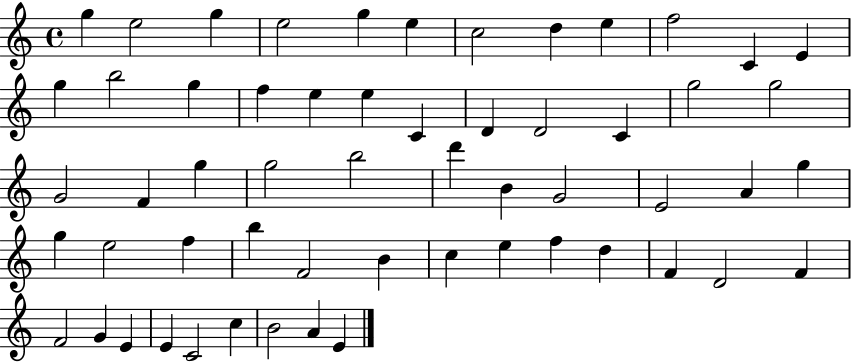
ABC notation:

X:1
T:
M:C
L:1/8
K:C
g2 e4 g2 | e4 g2 e2 | c4 d2 e2 | f4 C2 E2 |
g2 b4 g2 | f2 e2 e2 C2 | D2 D4 C2 | g4 g4 |
G4 F2 g2 | g4 b4 | d'2 B2 G4 | E4 A2 g2 |
g2 e4 f2 | b2 F4 B2 | c2 e2 f2 d2 | F2 D4 F2 |
F4 G2 E2 | E2 C4 c2 | B4 A2 E2 |]